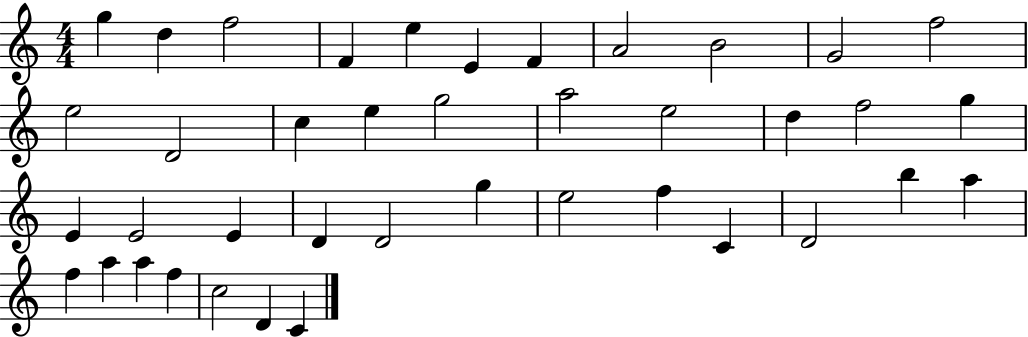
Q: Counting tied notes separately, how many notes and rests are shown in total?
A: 40